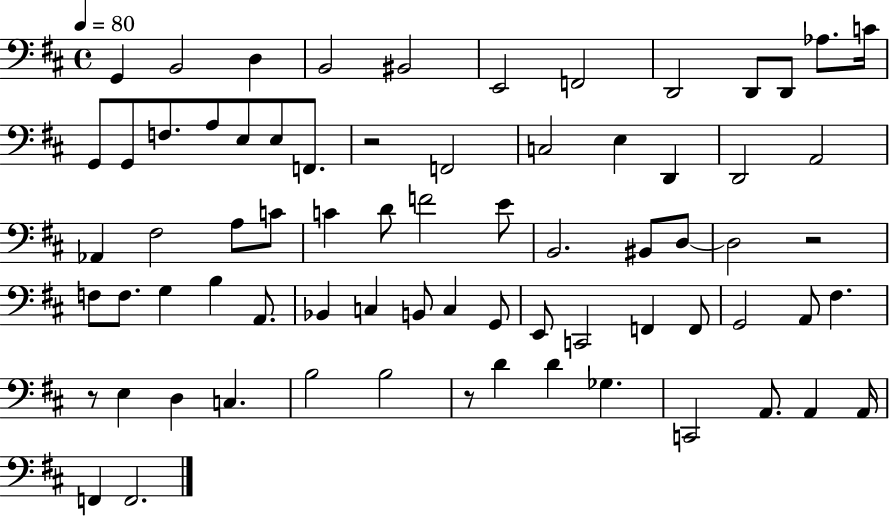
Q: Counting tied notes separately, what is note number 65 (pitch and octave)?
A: A2